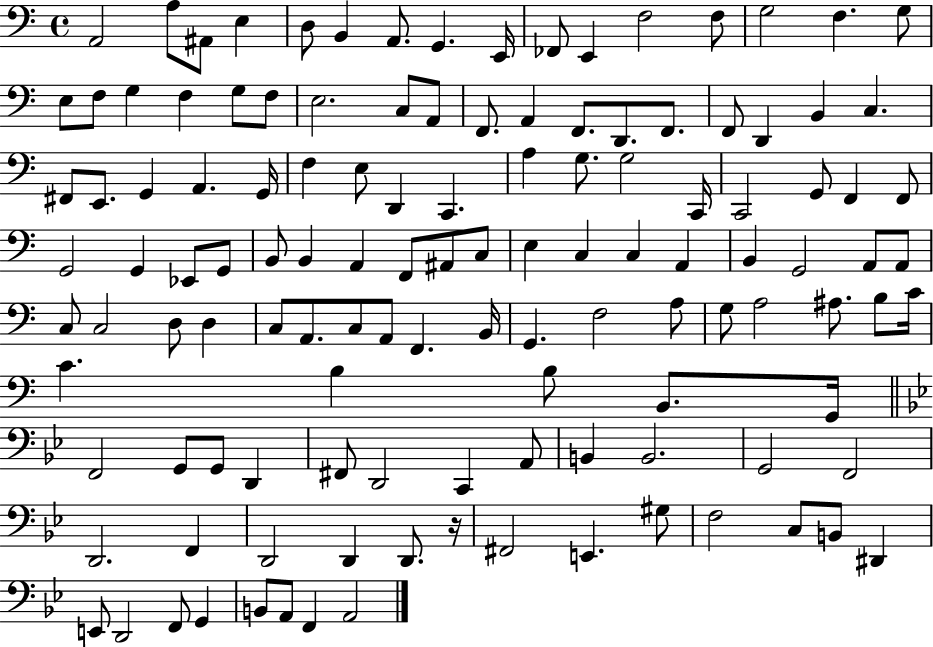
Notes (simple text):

A2/h A3/e A#2/e E3/q D3/e B2/q A2/e. G2/q. E2/s Fb2/e E2/q F3/h F3/e G3/h F3/q. G3/e E3/e F3/e G3/q F3/q G3/e F3/e E3/h. C3/e A2/e F2/e. A2/q F2/e. D2/e. F2/e. F2/e D2/q B2/q C3/q. F#2/e E2/e. G2/q A2/q. G2/s F3/q E3/e D2/q C2/q. A3/q G3/e. G3/h C2/s C2/h G2/e F2/q F2/e G2/h G2/q Eb2/e G2/e B2/e B2/q A2/q F2/e A#2/e C3/e E3/q C3/q C3/q A2/q B2/q G2/h A2/e A2/e C3/e C3/h D3/e D3/q C3/e A2/e. C3/e A2/e F2/q. B2/s G2/q. F3/h A3/e G3/e A3/h A#3/e. B3/e C4/s C4/q. B3/q B3/e B2/e. G2/s F2/h G2/e G2/e D2/q F#2/e D2/h C2/q A2/e B2/q B2/h. G2/h F2/h D2/h. F2/q D2/h D2/q D2/e. R/s F#2/h E2/q. G#3/e F3/h C3/e B2/e D#2/q E2/e D2/h F2/e G2/q B2/e A2/e F2/q A2/h